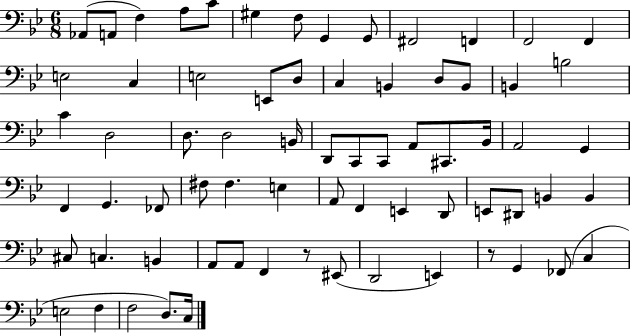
X:1
T:
M:6/8
L:1/8
K:Bb clef=bass
(_A,, =A,, F,2) =A, C | ^G,2 F, =G,,2 =G,, | ^F,,4 =F,,2 | F,,4 F,,2 |
=E,4 C,2 | =E,4 =E,, D, | C,2 =B,,2 D, =B,, | =B,,2 =B,4 |
C2 D,4 | D,3/2 D,4 =B,,/2 | D,, C,, C,, A,, ^C,,3/2 B,,/2 | A,,4 G,,2 |
F,,2 G,,3 _F,, | ^F, ^F,3 =E,2 | A,, F,,2 =E,,2 D,, | =E,, ^D,, =B,,2 =B,,2 |
^C, =C,3 =B,,2 | A,, A,, F,,2 z (^E,, | D,,4 =E,,2) | z G,,2 (_F,, C,2 |
=E,4 F,2 | F,4 D,3/2) C,/2 |]